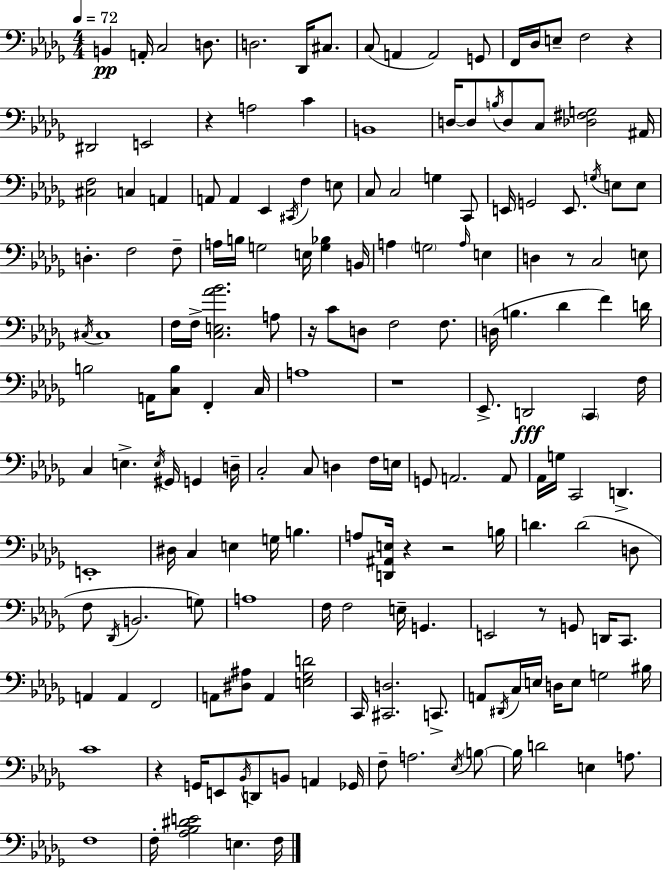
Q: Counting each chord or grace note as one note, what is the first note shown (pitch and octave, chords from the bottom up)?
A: B2